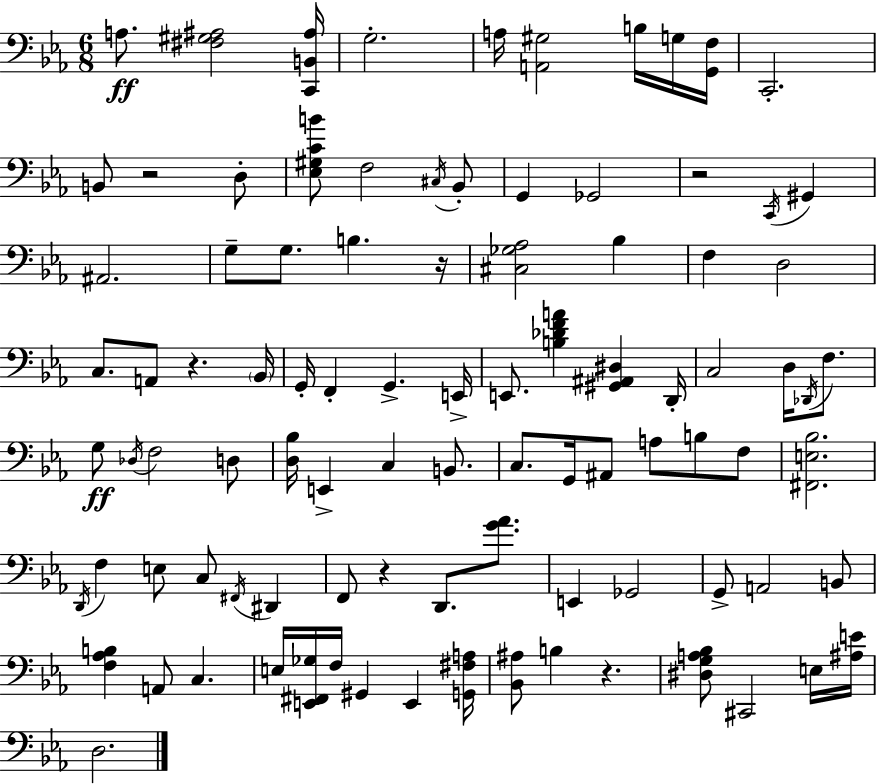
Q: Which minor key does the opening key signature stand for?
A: C minor